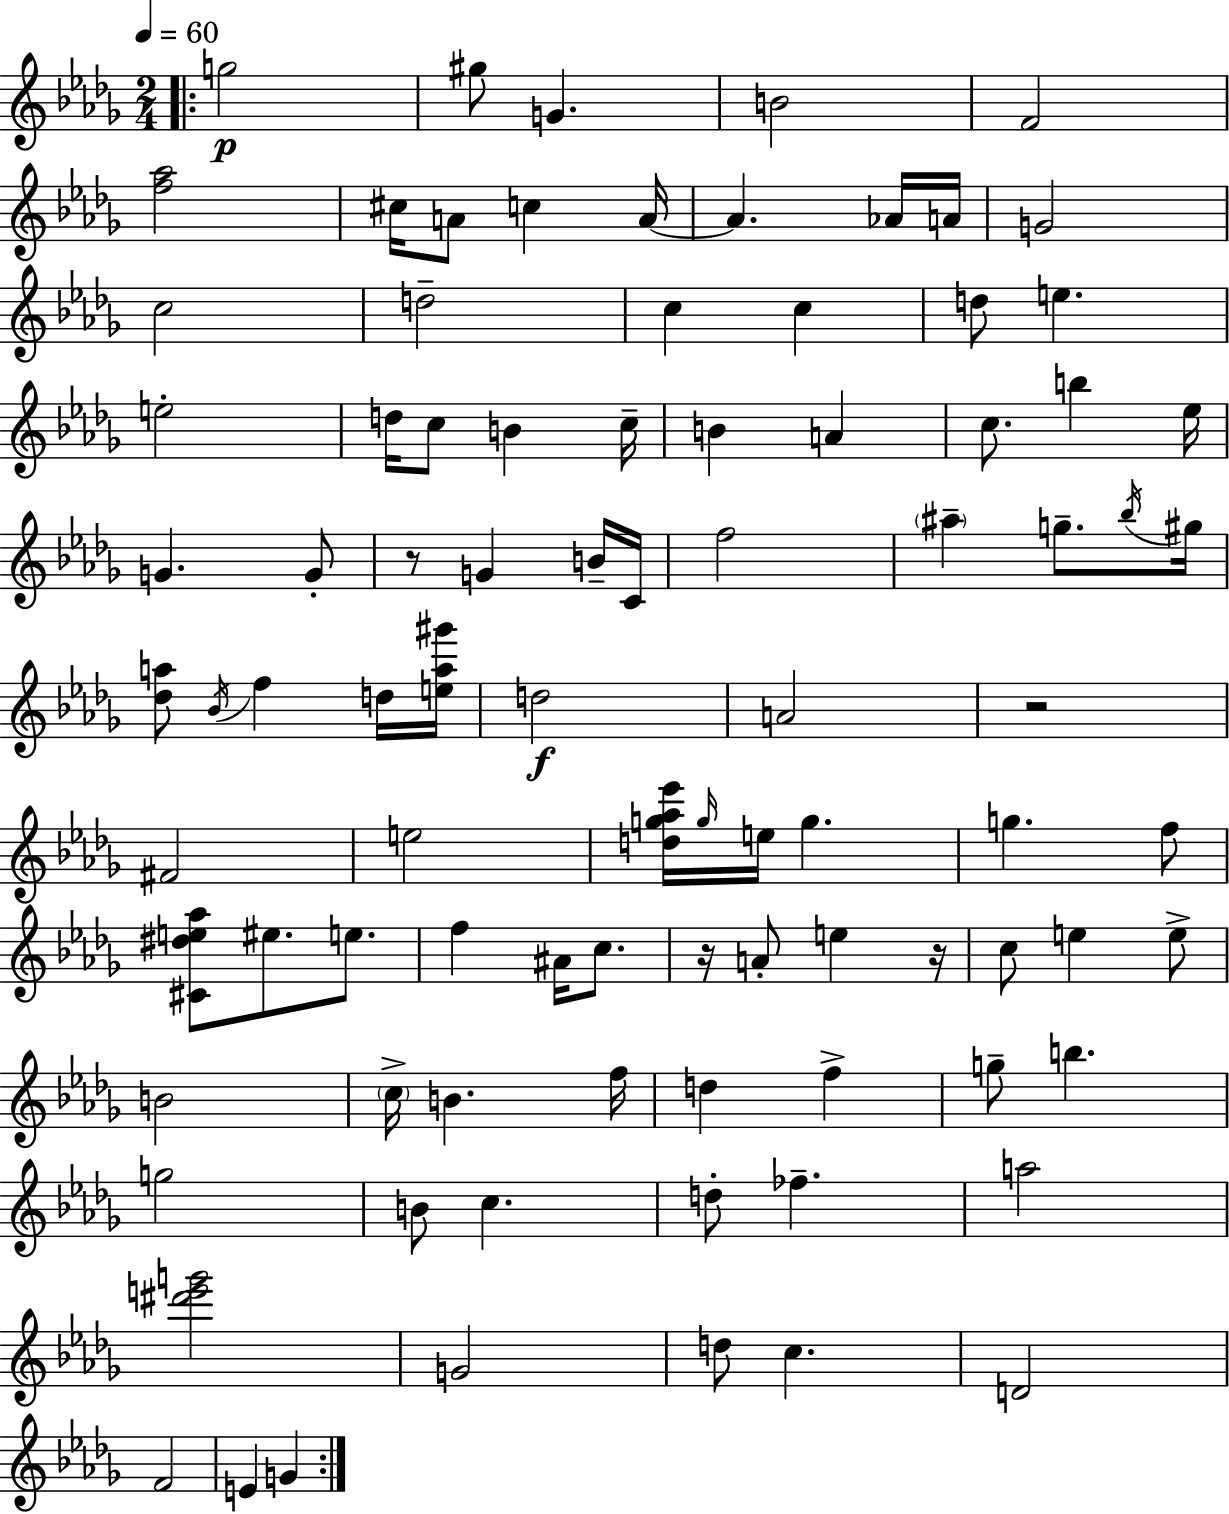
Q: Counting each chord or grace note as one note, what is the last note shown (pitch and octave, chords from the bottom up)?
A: G4